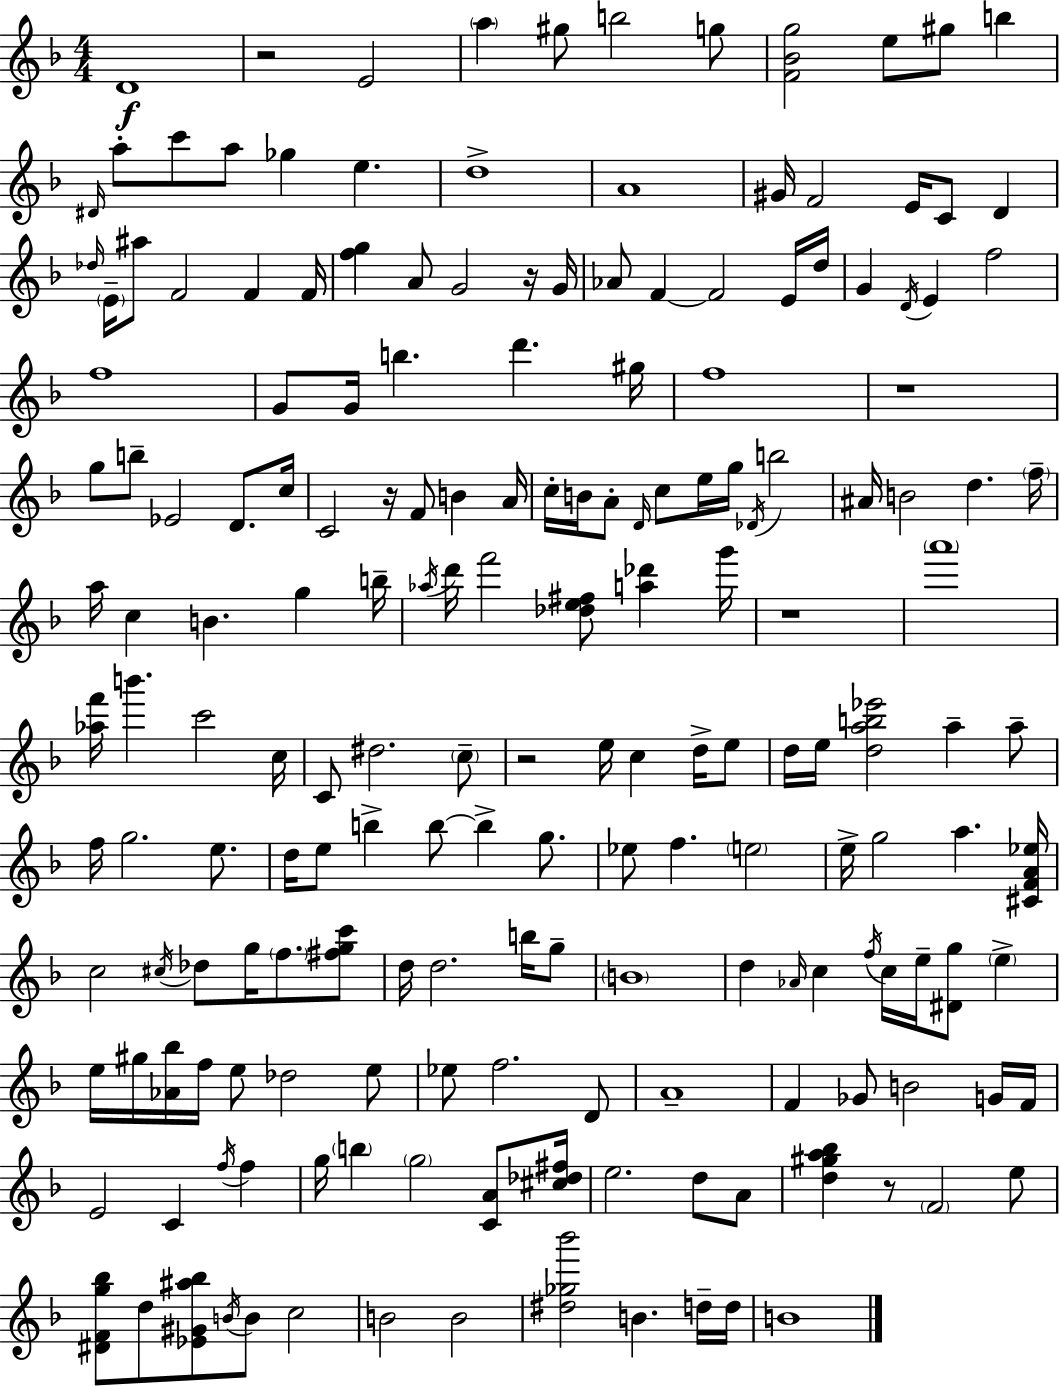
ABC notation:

X:1
T:
M:4/4
L:1/8
K:F
!f!D8 | z4 E4 | a2 ^g =b4 =g | [FBg]4 e ^g =b2 |
{^D/2} .a c' a _g2 e3 | !accent!d8 | A8 | ^G/2 F4 E/2 C D2 |
{_d/2} !tenuto!E/2 ^a F4 F2 F/2 | [fg]2 A G4 z/2 G/2 | _A F2- F4 E/2 d/2 | G2 {/D/2} E2 f4 |
f8 | G G/2 =b3 d'3 ^g/2 | f8 | z8 |
g !tenuto!=b _E4 D3/2 c/2 | C4 z/2 F =B2 A/2 | .c/2 =B/2 .A {D/2} c e/2 g/2 {/_D/2} =b4 | ^A/2 =B4 d3 !tenuto!f/2 |
a/2 c2 =B3 g2 !tenuto!=b/2 | {/_a/2} d'/2 f'4 [_de^f] [=a_d']2 g'/2 | z8 | a'8 |
[_af']/2 =b'3 c'4 c/2 | C ^d6 !tenuto!c | z4 e/2 c2 !accent!d/2 e | d/2 e/2 [da=b_e']4 !tenuto!a2 !tenuto!a |
f/2 g6 e3/2 | d/2 e !accent!=b2 =b- !accent!=b2 g3/2 | _e f3 =e4 | !accent!e/2 g4 a3 [^CFA_e]/2 |
c4 {/^c/2} _d g/2 f3/2 [^fg=c'] | d/2 d6 =b/2 !tenuto!g | =B8 | d2 {_A/2} c2 {/f/2} c/2 !tenuto!e/2 [^Dg] !accent!e2 |
e/2 ^g/2 [_Ab]/2 f/2 e _d4 e | _e f6 D | !tenuto!A8 | F2 _G =B4 =G/2 F/2 |
E4 C2 {/f/2} f2 | g/2 =b2 g4 [CA] [^c_d^f]/2 | e6 d A | [d^gab]2 z F4 e |
[^DFgb] =d [_E^G^ab] {/=B/2} =B c4 | =B4 =B4 | [^d_gb']4 =B3 !tenuto!=d/2 =d/2 | =B8 |]